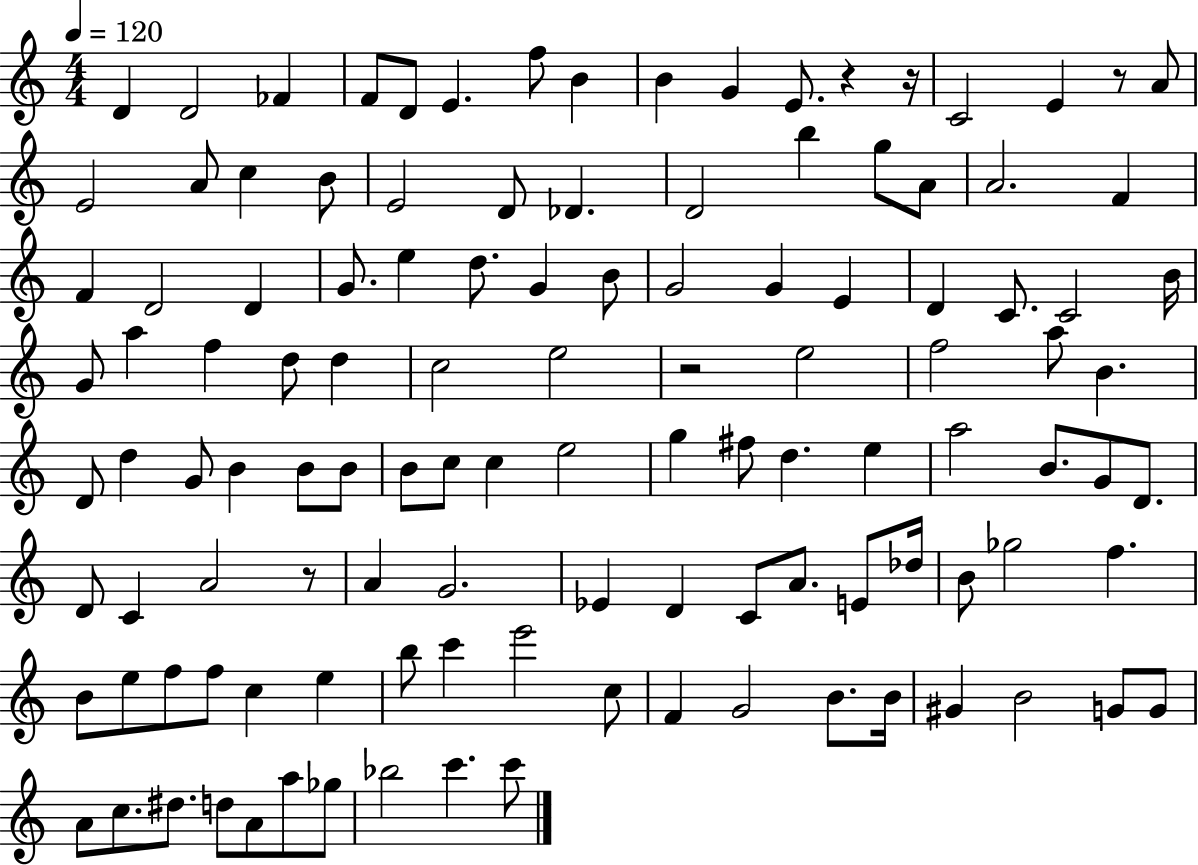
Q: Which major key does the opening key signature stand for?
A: C major